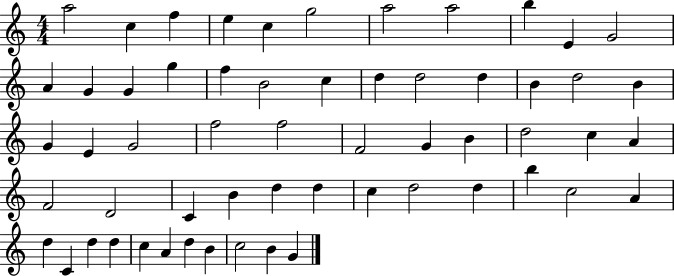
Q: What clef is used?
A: treble